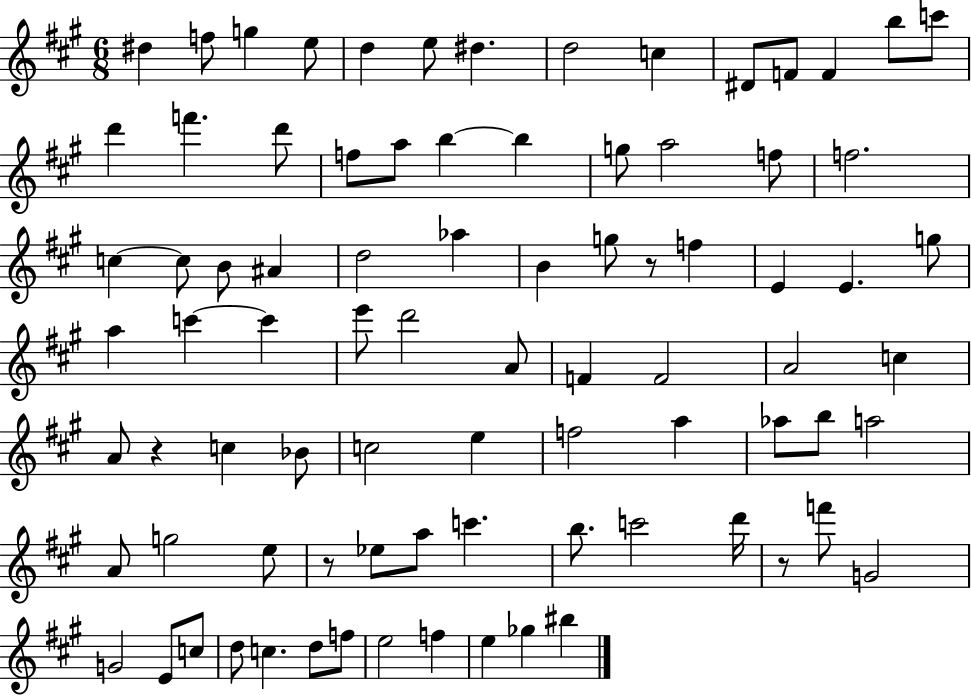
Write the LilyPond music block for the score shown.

{
  \clef treble
  \numericTimeSignature
  \time 6/8
  \key a \major
  dis''4 f''8 g''4 e''8 | d''4 e''8 dis''4. | d''2 c''4 | dis'8 f'8 f'4 b''8 c'''8 | \break d'''4 f'''4. d'''8 | f''8 a''8 b''4~ b''4 | g''8 a''2 f''8 | f''2. | \break c''4~ c''8 b'8 ais'4 | d''2 aes''4 | b'4 g''8 r8 f''4 | e'4 e'4. g''8 | \break a''4 c'''4~ c'''4 | e'''8 d'''2 a'8 | f'4 f'2 | a'2 c''4 | \break a'8 r4 c''4 bes'8 | c''2 e''4 | f''2 a''4 | aes''8 b''8 a''2 | \break a'8 g''2 e''8 | r8 ees''8 a''8 c'''4. | b''8. c'''2 d'''16 | r8 f'''8 g'2 | \break g'2 e'8 c''8 | d''8 c''4. d''8 f''8 | e''2 f''4 | e''4 ges''4 bis''4 | \break \bar "|."
}